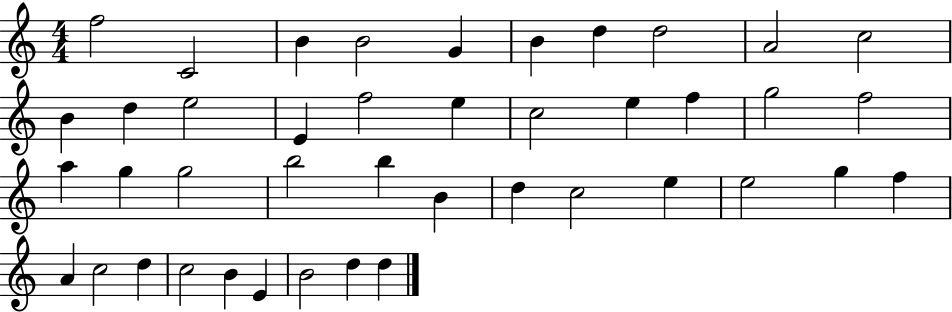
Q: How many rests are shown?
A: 0